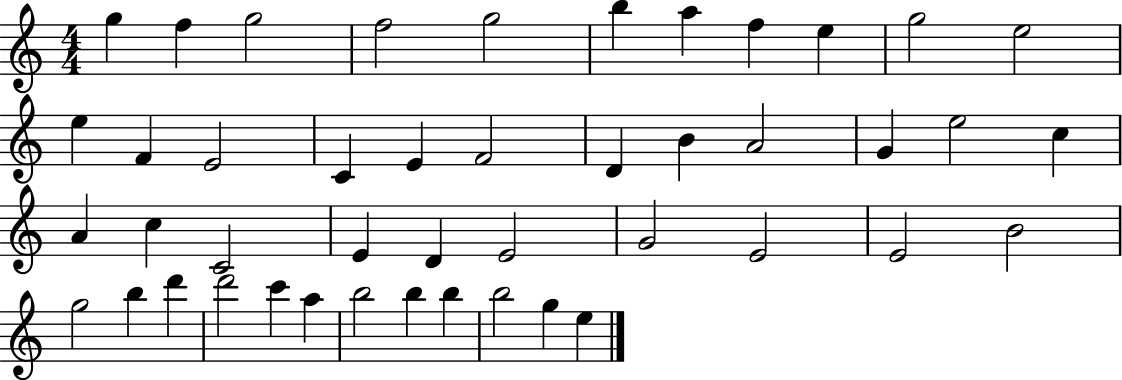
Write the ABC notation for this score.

X:1
T:
M:4/4
L:1/8
K:C
g2 f2 g4 | f4 g4 | b2 a2 f2 e2 | g4 e4 |
e2 F2 E4 | C2 E2 F4 | D2 B2 A4 | G2 e4 c2 |
A2 c2 C4 | E2 D2 E4 | G4 E4 | E4 B4 |
g4 b2 d'2 | d'4 c'2 a2 | b4 b2 b2 | b4 g2 e2 |]